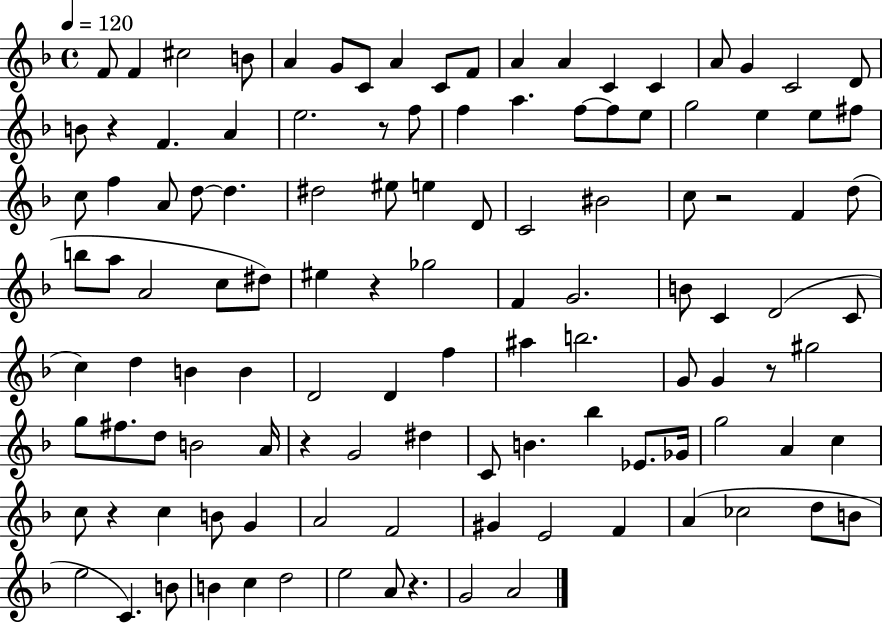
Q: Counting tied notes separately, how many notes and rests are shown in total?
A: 117